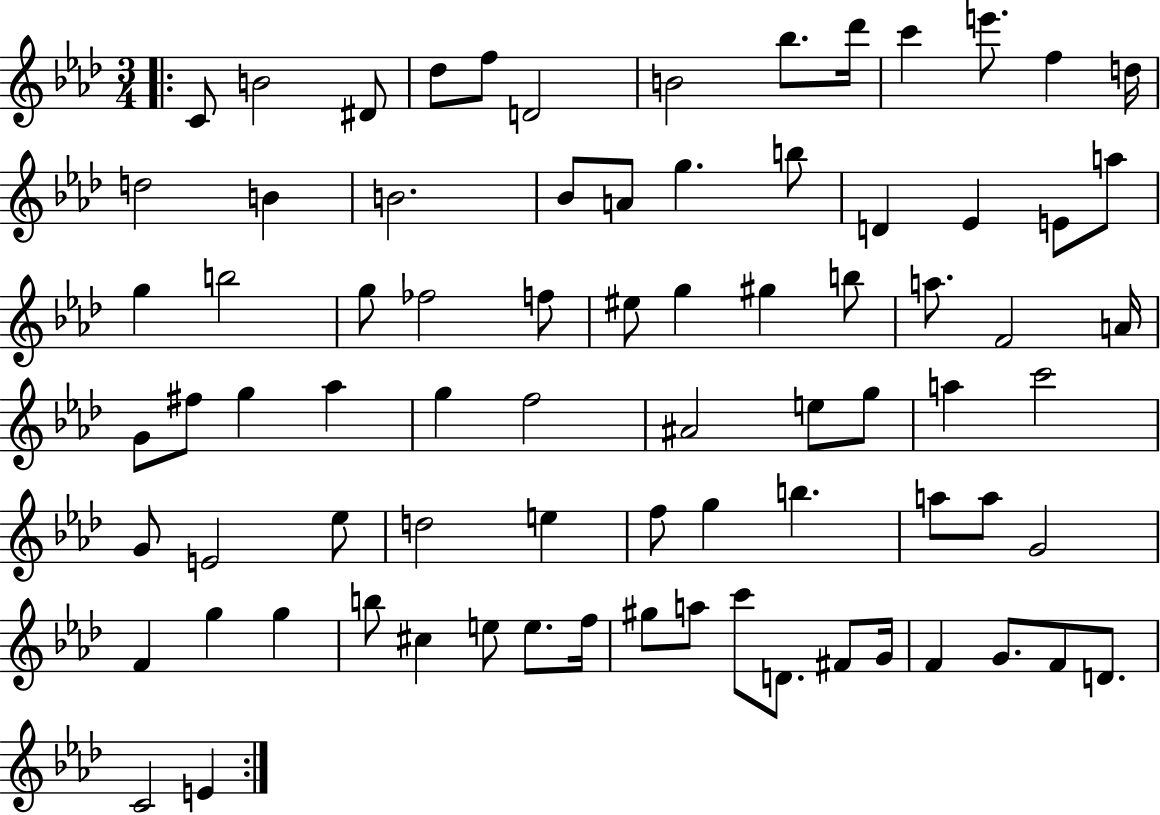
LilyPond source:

{
  \clef treble
  \numericTimeSignature
  \time 3/4
  \key aes \major
  \repeat volta 2 { \bar ".|:" c'8 b'2 dis'8 | des''8 f''8 d'2 | b'2 bes''8. des'''16 | c'''4 e'''8. f''4 d''16 | \break d''2 b'4 | b'2. | bes'8 a'8 g''4. b''8 | d'4 ees'4 e'8 a''8 | \break g''4 b''2 | g''8 fes''2 f''8 | eis''8 g''4 gis''4 b''8 | a''8. f'2 a'16 | \break g'8 fis''8 g''4 aes''4 | g''4 f''2 | ais'2 e''8 g''8 | a''4 c'''2 | \break g'8 e'2 ees''8 | d''2 e''4 | f''8 g''4 b''4. | a''8 a''8 g'2 | \break f'4 g''4 g''4 | b''8 cis''4 e''8 e''8. f''16 | gis''8 a''8 c'''8 d'8. fis'8 g'16 | f'4 g'8. f'8 d'8. | \break c'2 e'4 | }
}